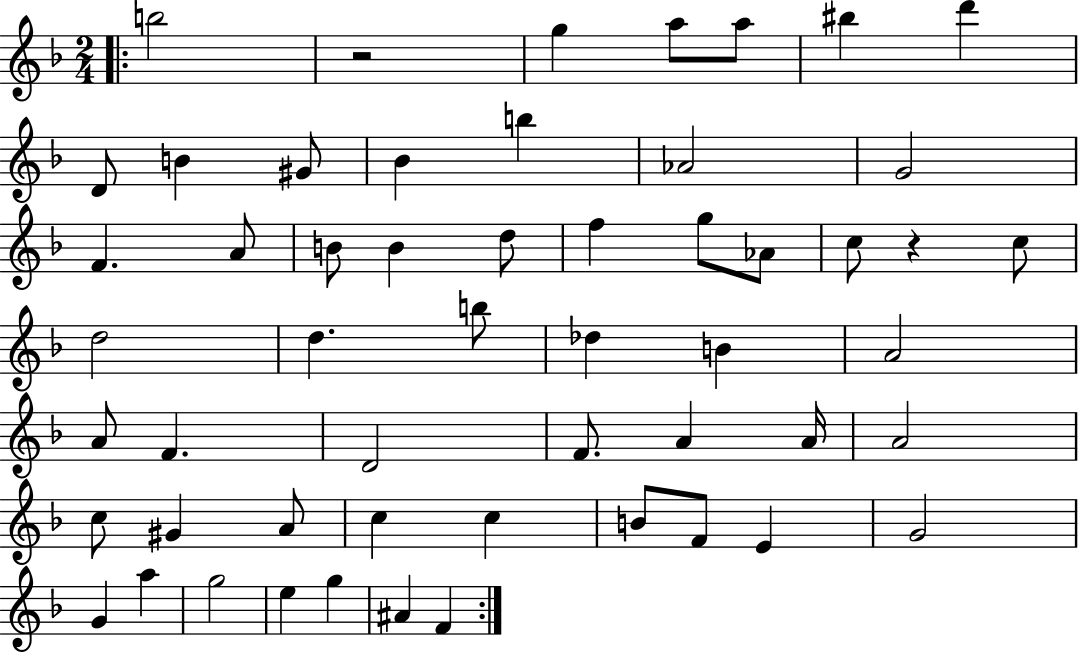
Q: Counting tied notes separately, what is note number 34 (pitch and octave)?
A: A4